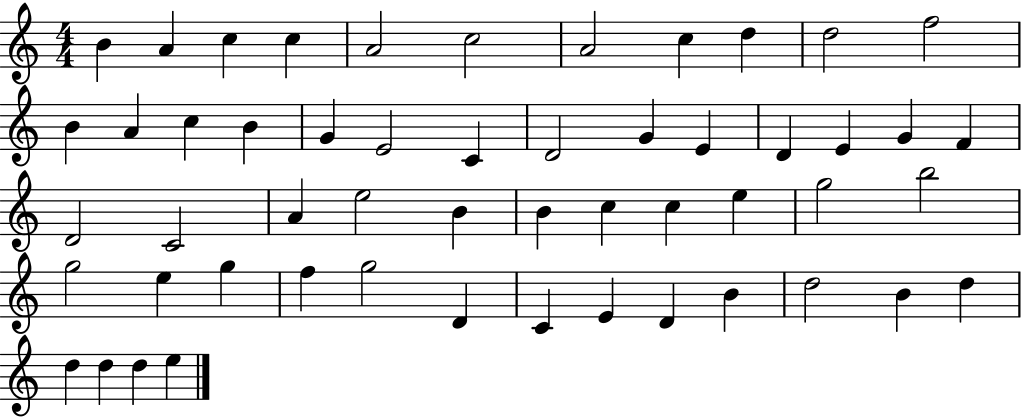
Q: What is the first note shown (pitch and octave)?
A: B4